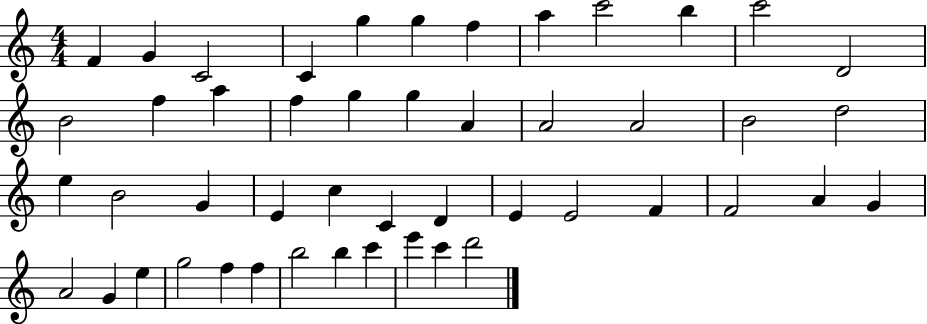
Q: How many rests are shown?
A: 0